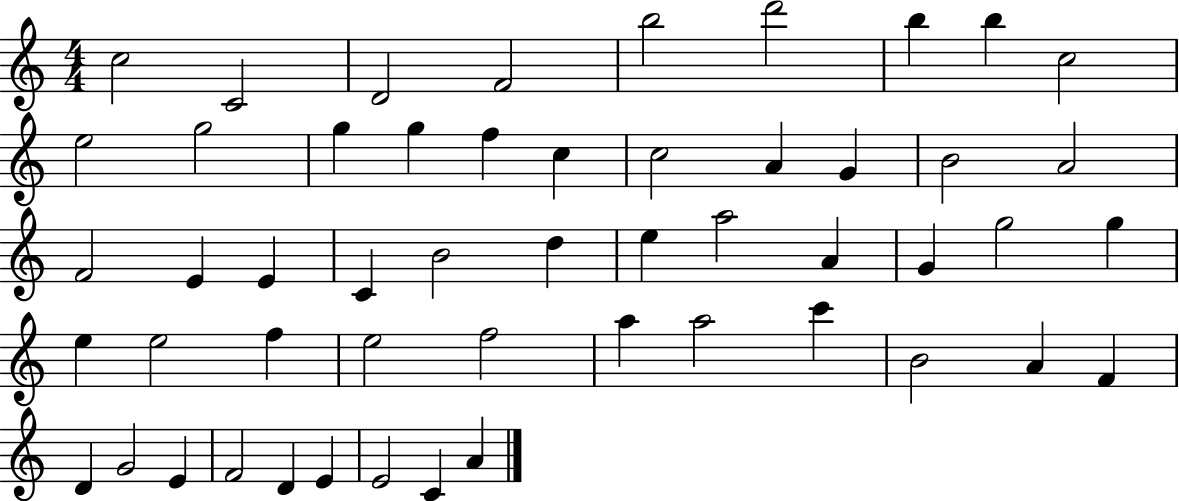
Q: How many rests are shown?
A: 0